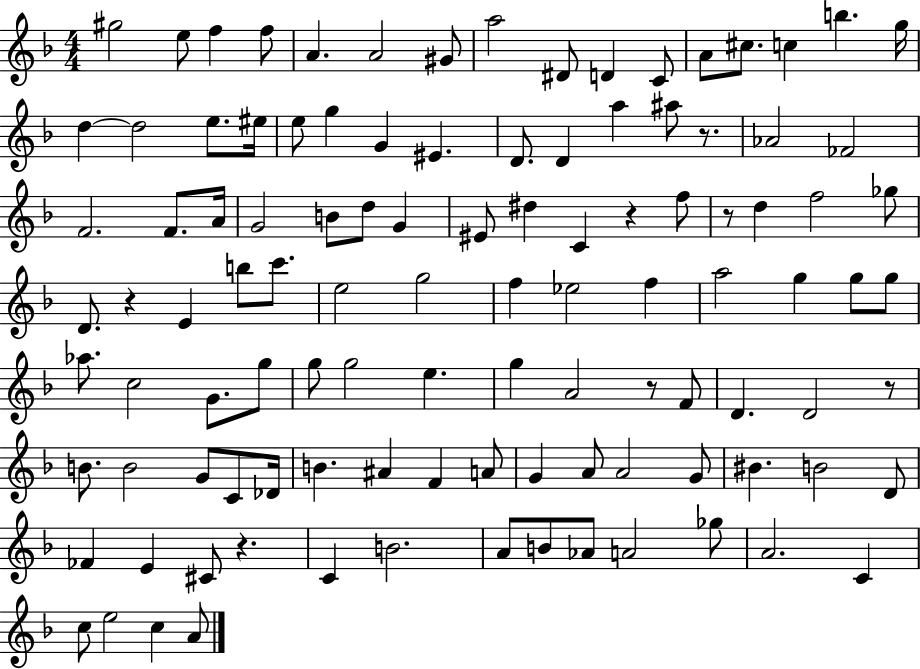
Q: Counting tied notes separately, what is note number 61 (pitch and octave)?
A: G5